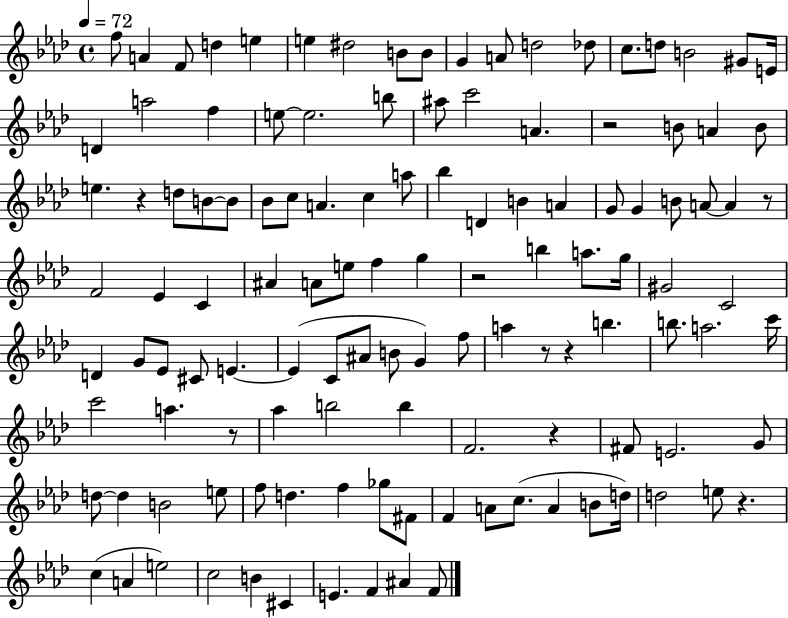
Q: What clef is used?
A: treble